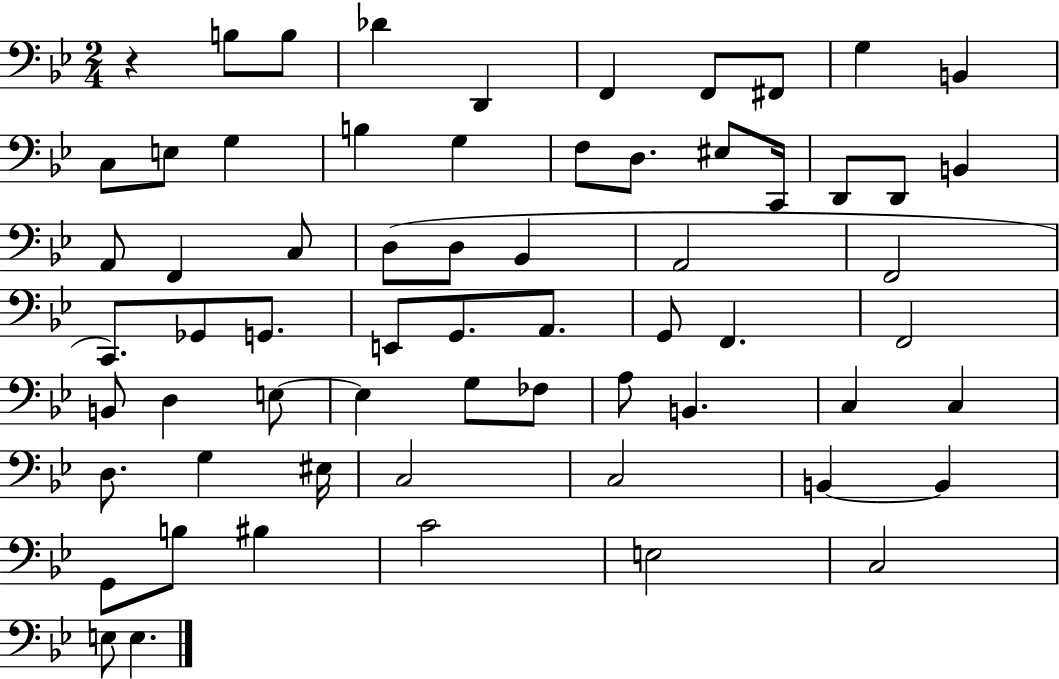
X:1
T:
M:2/4
L:1/8
K:Bb clef=bass
z2 =B, =B, | _D2 =D,,2 | F,,2 F,, ^F,, | G,2 =B,,2 |
C, =E, G,2 | =B,2 G,2 | F, D,3/2 ^E, C,,/2 | D,, D,, =B,,2 |
A,, F,,2 C, | (D, D, B,,2 | A,,4 | F,,4 |
C,,3/2) _G,, =G,,3/2 | =E,, G,,3/2 A,,3/2 | G,, F,,3 | F,,4 |
=B,, D,2 =E,- | =E,2 G, _F, | A, =B,,3 | C,2 C,2 |
D,3/2 G,2 ^E,/2 | C,4 | C,4 | =B,,2- =B,,2 |
G,, =B, ^B,2 | C4 | =E,4 | C,4 |
=E, =E,3 |]